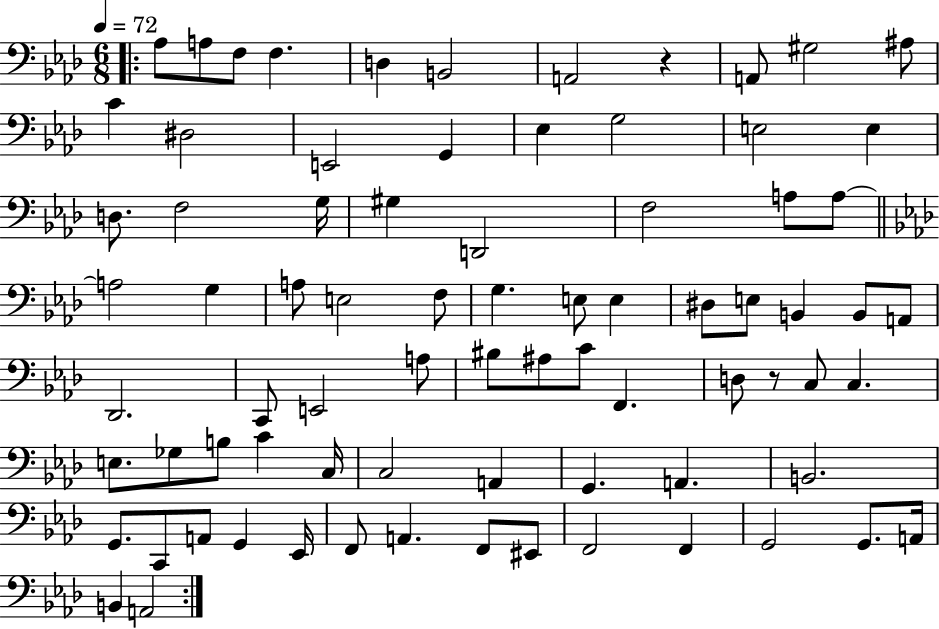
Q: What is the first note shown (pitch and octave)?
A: Ab3